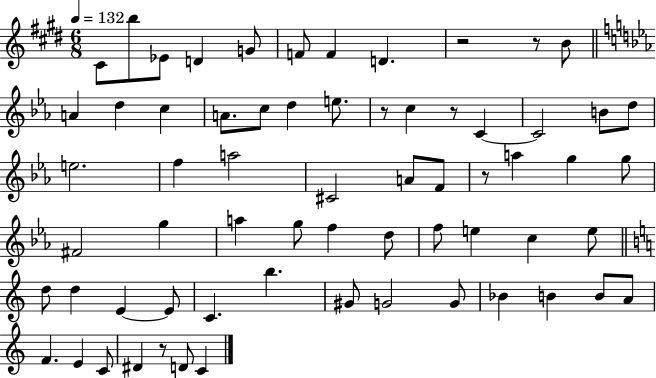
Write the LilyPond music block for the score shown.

{
  \clef treble
  \numericTimeSignature
  \time 6/8
  \key e \major
  \tempo 4 = 132
  cis'8 b''8 ees'8 d'4 g'8 | f'8 f'4 d'4. | r2 r8 b'8 | \bar "||" \break \key c \minor a'4 d''4 c''4 | a'8. c''8 d''4 e''8. | r8 c''4 r8 c'4~ | c'2 b'8 d''8 | \break e''2. | f''4 a''2 | cis'2 a'8 f'8 | r8 a''4 g''4 g''8 | \break fis'2 g''4 | a''4 g''8 f''4 d''8 | f''8 e''4 c''4 e''8 | \bar "||" \break \key a \minor d''8 d''4 e'4~ e'8 | c'4. b''4. | gis'8 g'2 g'8 | bes'4 b'4 b'8 a'8 | \break f'4. e'4 c'8 | dis'4 r8 d'8 c'4 | \bar "|."
}